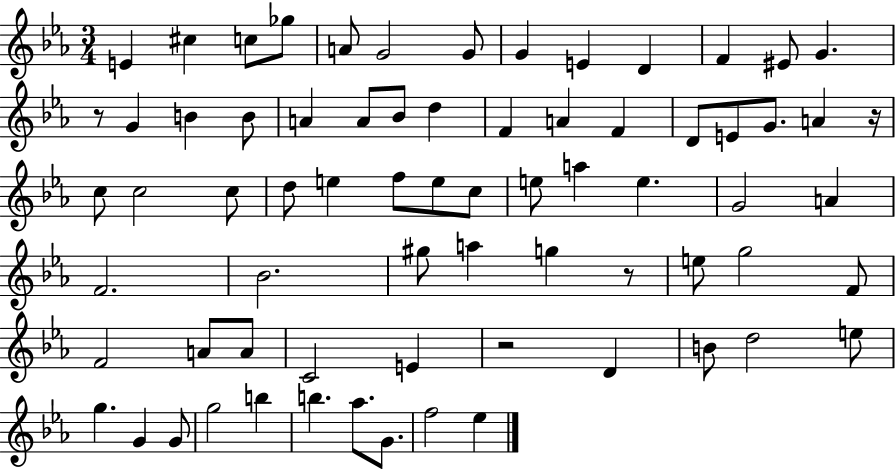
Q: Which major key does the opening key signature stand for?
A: Eb major